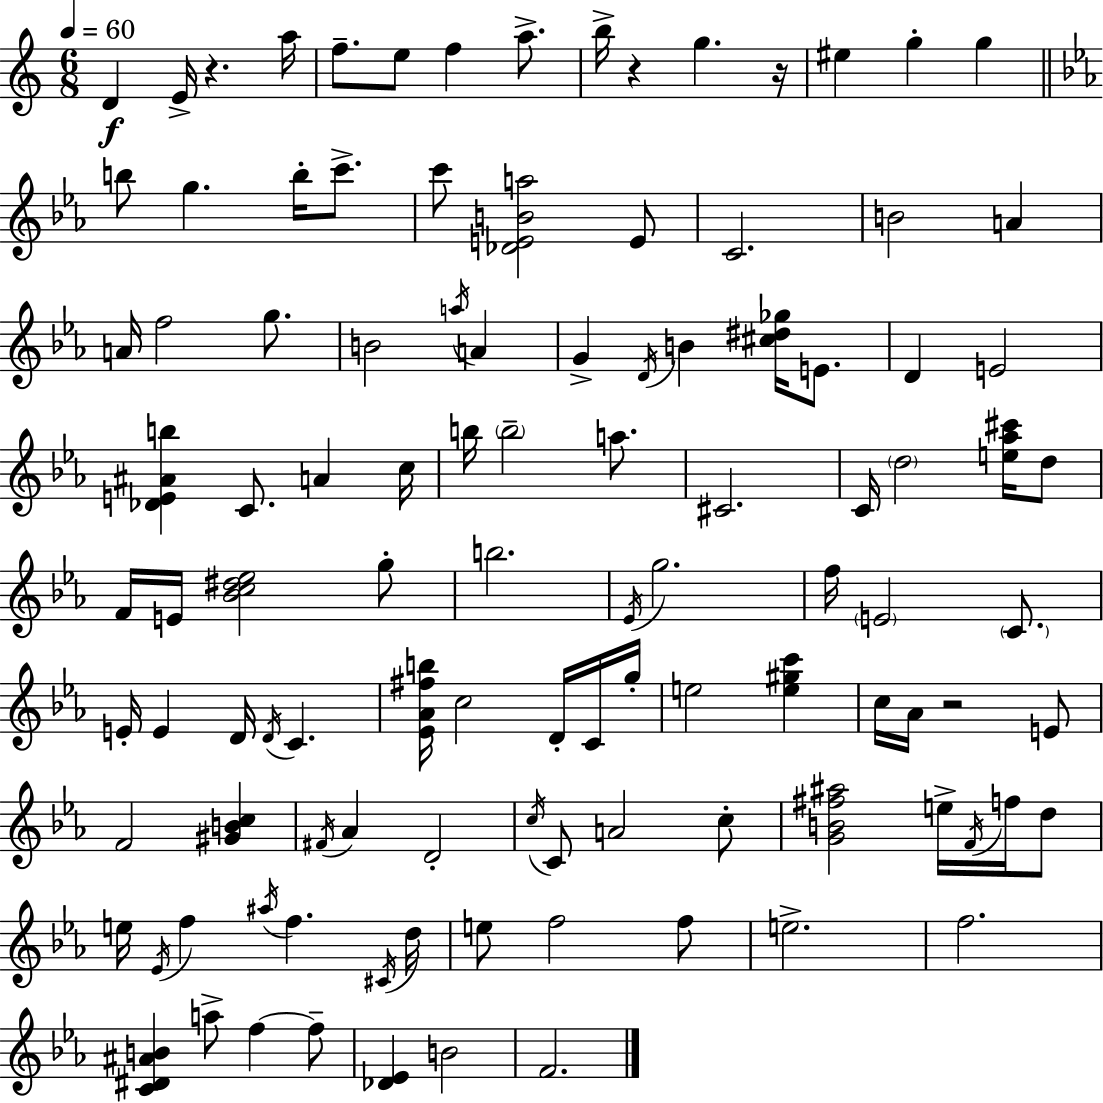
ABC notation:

X:1
T:
M:6/8
L:1/8
Q:1/4=60
K:C
!f!D2 !accent!E/2 z3 a/2 | !tenuto!f3/2 e f2 !accent!a3/2 | !accent!b/2 z2 g3 z/2 | ^e2 .g2 g2 ||
K:Cm
=b g3 .=b/2 !accent!c'3/2 | c' [_D=E=B=a]4 =E | C6 | =B4 =A2 |
=A/2 f4 g3/2 | =B4 {/=a/2} =A2 | !accent!G2 {/D/2} =B2 [^c^d_g]/2 =E3/2 | D2 =E4 |
[_D=E^A=b]2 C3/2 =A2 c/2 | =b/2 !tenuto!=b4 =a3/2 | ^C6 | C/2 d4 [=ea^c']/2 d |
F/2 =E/2 [Bc^d_e]4 .g | =b6 | {/E/2} g6 | f/2 =E4 C3/2 |
.=E/2 =E2 D/2 {/D/2} C3 | [EA^f=b]/2 c4 .D/2 C/2 .g/2 | =e4 [=e^gc']2 | c/2 A/2 z4 =E |
F4 [^G=Bc]2 | {/^F/2} A2 .D4 | {/c/2} C =A4 .c | [G=B^f^a]4 !accent!=e/2 {/=F/2} =f/2 d |
=e/2 {/_E/2} f2 {/^a/2} f3 {/^C/2} d/2 | =e f4 f | !accent!=e6 | f6 |
[C^D^A=B]2 !accent!=a f2- !tenuto!f | [_DE]2 =B4 | F6 |]